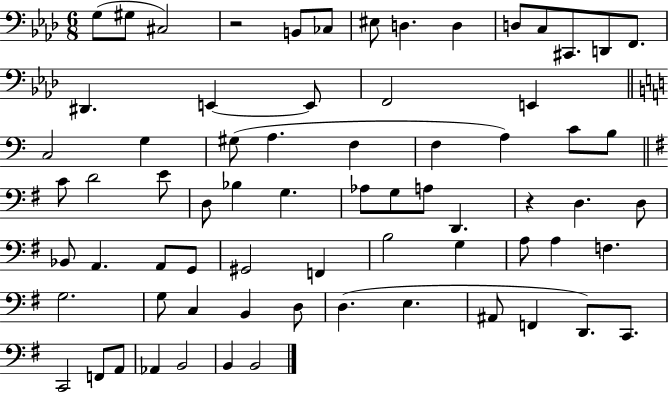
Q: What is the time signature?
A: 6/8